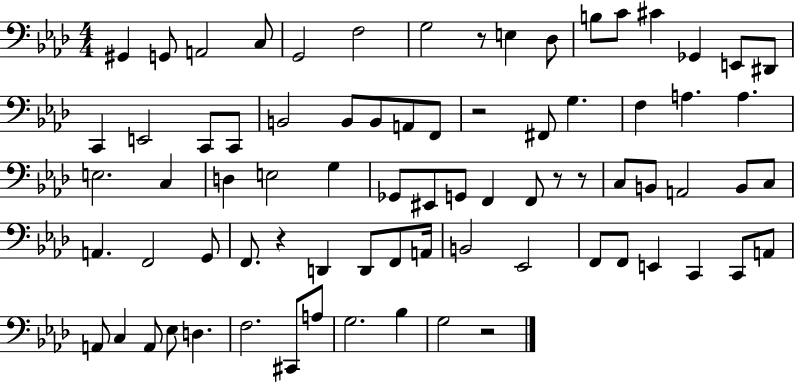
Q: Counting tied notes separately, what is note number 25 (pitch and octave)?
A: F#2